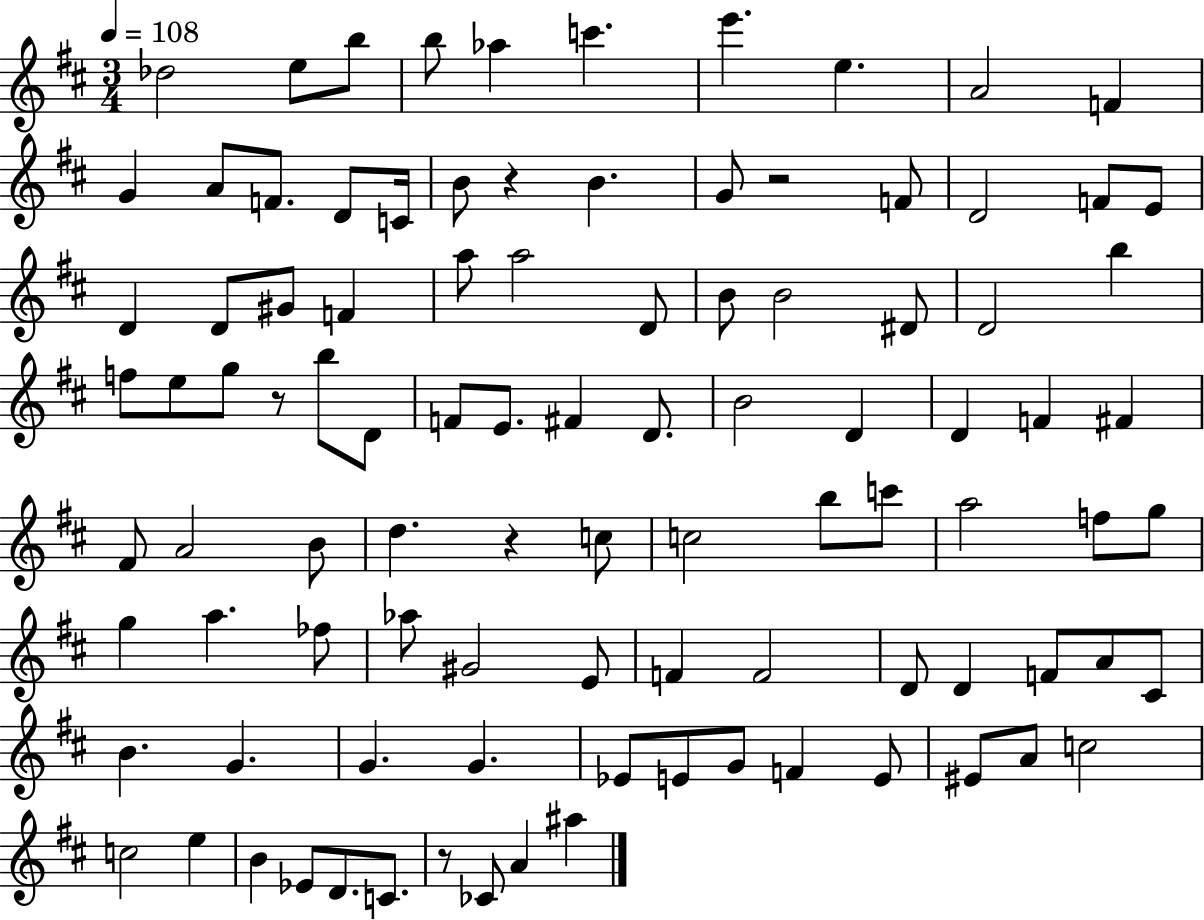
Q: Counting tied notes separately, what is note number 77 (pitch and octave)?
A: Eb4